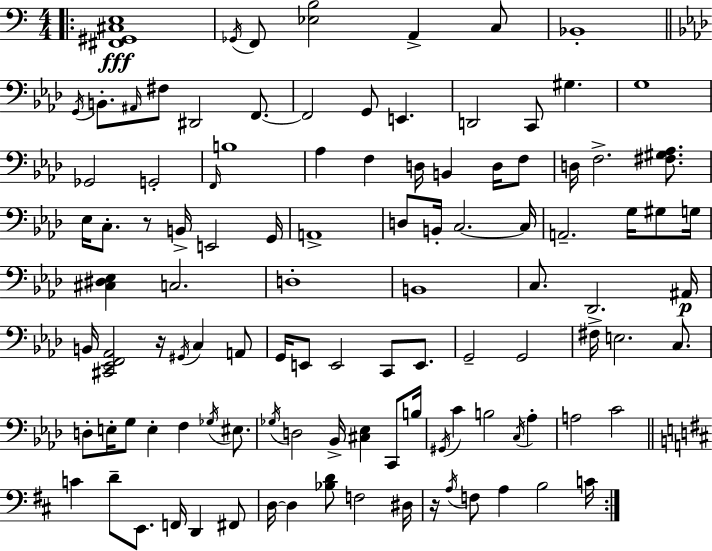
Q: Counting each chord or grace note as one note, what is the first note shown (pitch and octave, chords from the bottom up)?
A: [F#2,G#2,C#3,E3]